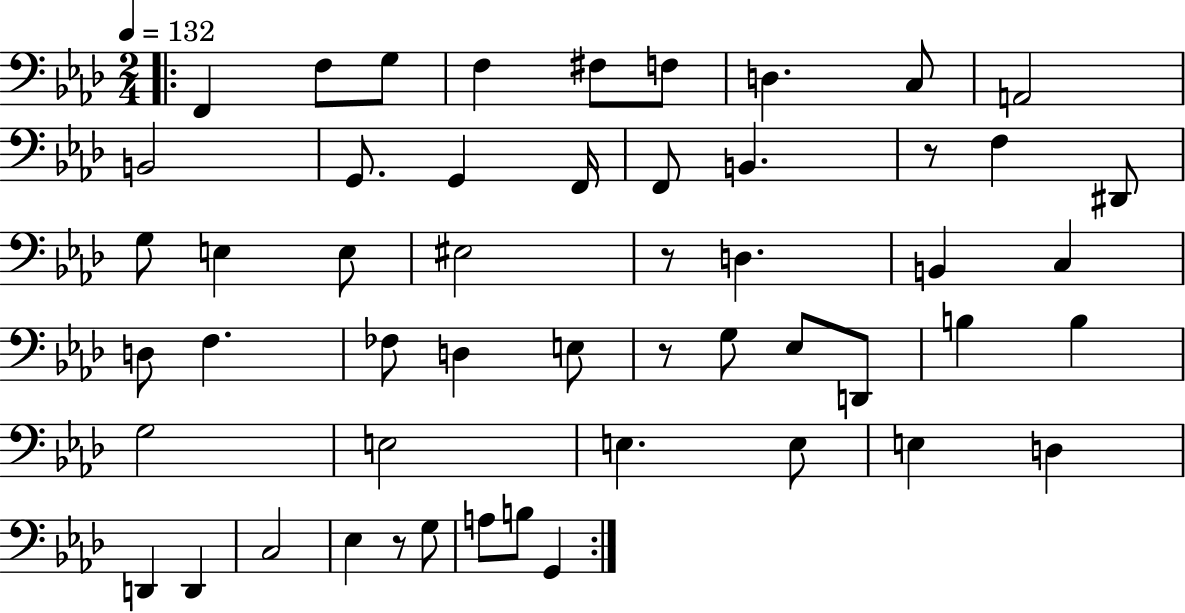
X:1
T:
M:2/4
L:1/8
Q:1/4=132
K:Ab clef=bass
|: F,,2 F, G, | F,2 ^F, =F, | =D,3 C, | =A,,4 |
=B,,4 | G,,3/2 G,,2 F,,/2 | F,, =B,,3 | z F,2 ^D,, |
G, =E,2 =E, | ^E,4 | z =D,3 | =B,,2 C,2 |
=D, F,3 | _F, =D,2 =E, | z G, E, =D,, | =B,2 =B,2 |
G,4 | =E,4 | =E,3 =E, | =E,2 =D,2 |
=D,,2 =D,,2 | C,4 | E,2 z G, | =A, =B, G,,2 :|